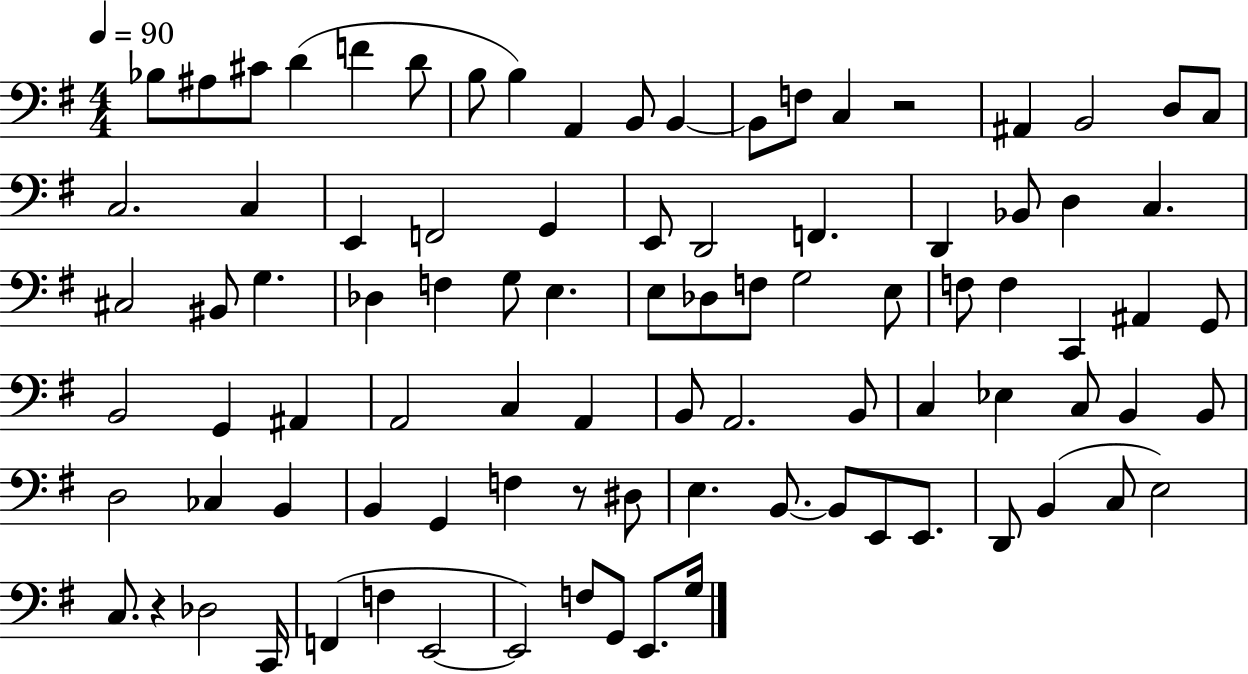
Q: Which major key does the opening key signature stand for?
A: G major